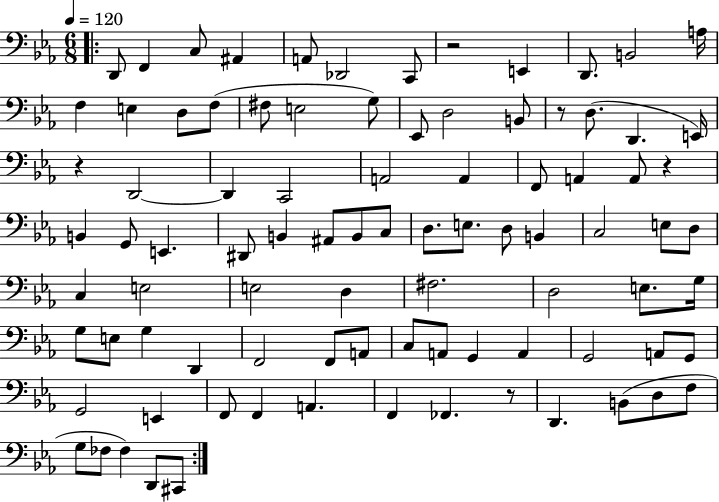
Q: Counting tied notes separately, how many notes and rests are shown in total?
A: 90